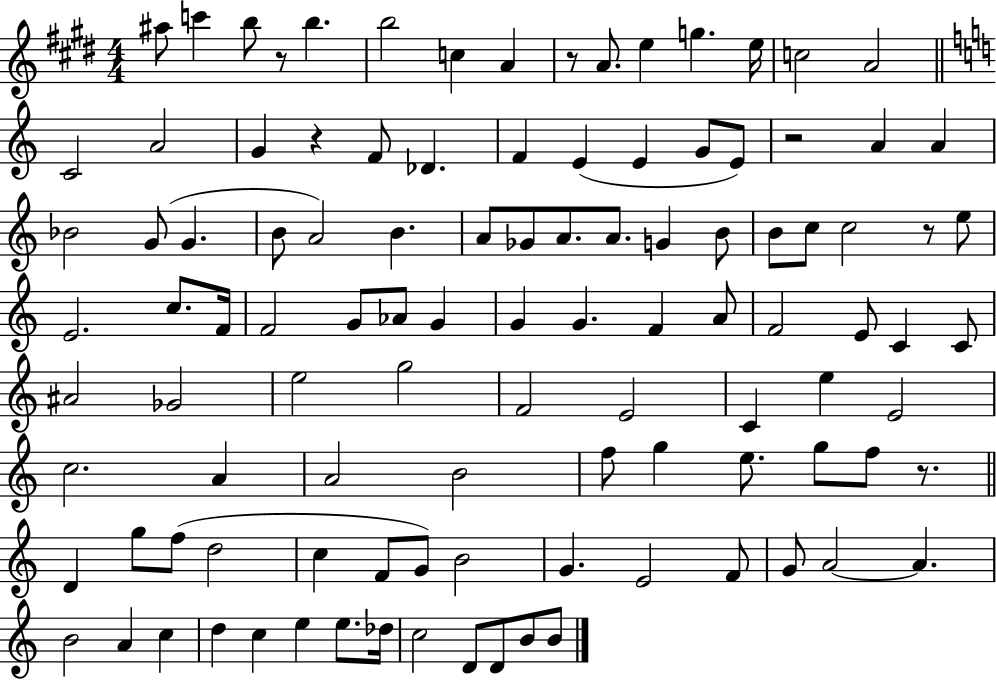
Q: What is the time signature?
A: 4/4